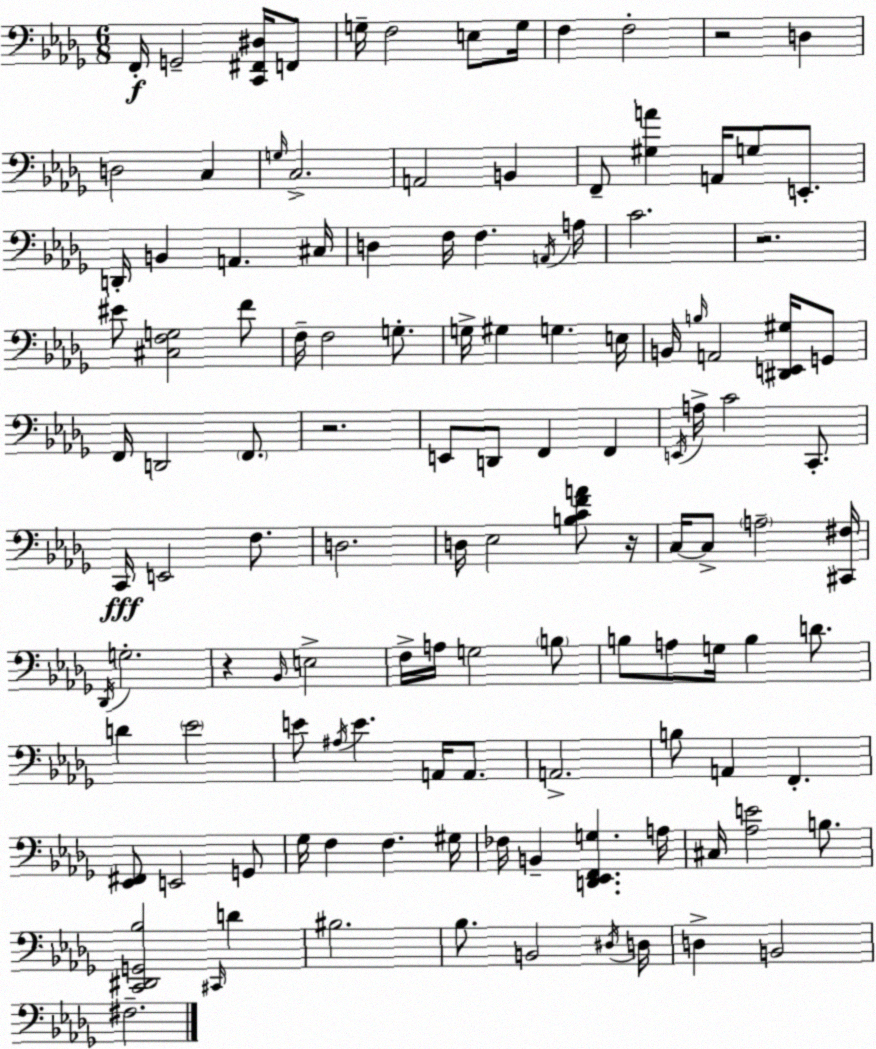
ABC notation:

X:1
T:
M:6/8
L:1/8
K:Bbm clef=bass
!f!.F,,/2 !tenuto!=G,,4 [C,,^F,,^D,]/2 =F,, | !tenuto!=G,/2 F,4 =E, =G,/2 | F,2 .F,4 | z4 =D,2 |
=D,4 C,2 | {=G,/2} !accent!C,6 | =A,,4 =B,,2 | !tenuto!F,, [^G,=A]2 =A,,/2 =G, .=E,,3/2 |
.=D,,/2 =B,,2 =A,,3 ^C,/2 | =D,2 F,/2 F,3 {/=A,,/2} =A,/2 | C6 | z6 |
^E [^C,F,=G,]4 F | !tenuto!F,/2 F,4 .=G,3/2 | !accent!=G,/2 ^G,2 =G,3 =E,/2 | =B,,/2 {=B,/2} =A,,4 [^D,,=E,,^G,]/2 =G,, |
F,,/2 =D,,4 F,,3/2 | z6 | =E,, =D,, F,,2 F,,2 | {/=E,,/2} !accent!=A,/2 C4 .C,,3/2 |
!fff!C,,/2 =E,,4 F,3/2 | =D,6 | =D,/2 E,4 [=B,CF=A] z/2 | C,/2- !accent!C, !tenuto!=A,4 [^C,,^F,]/2 |
{/D,,/2} .=G,6 | z2 {B,,/2} !accent!=E,4 | !accent!F,/2 =A,/2 =G,4 =B, | =B, =A, =G,/2 =B,2 =D3/2 |
=D2 E4 | =E {/^A,/2} =E3 =A,,/2 =A,,3/2 | !accent!=A,,6 | =B, =A,,2 .F,,3 |
[E,,^F,,] =E,,4 =G,, | G,/2 F,2 F,3 ^G,/2 | _F,/2 !tenuto!=B,,2 [=D,,E,,=F,,=G,]3 =A,/2 | ^C,/2 [A,=E]4 =B,3/2 |
[C,,^D,,=G,,B,]4 {^C,,/2} =D2 | ^B,6 | B,3/2 =B,,4 {/^D,/2} =D,/2 | !accent!=D,2 =B,,4 |
!tenuto!^F,6 |]